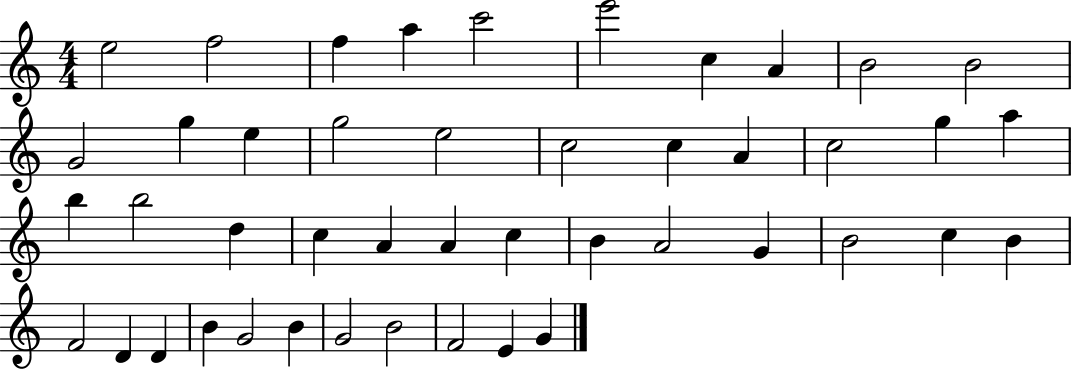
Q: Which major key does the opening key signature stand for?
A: C major